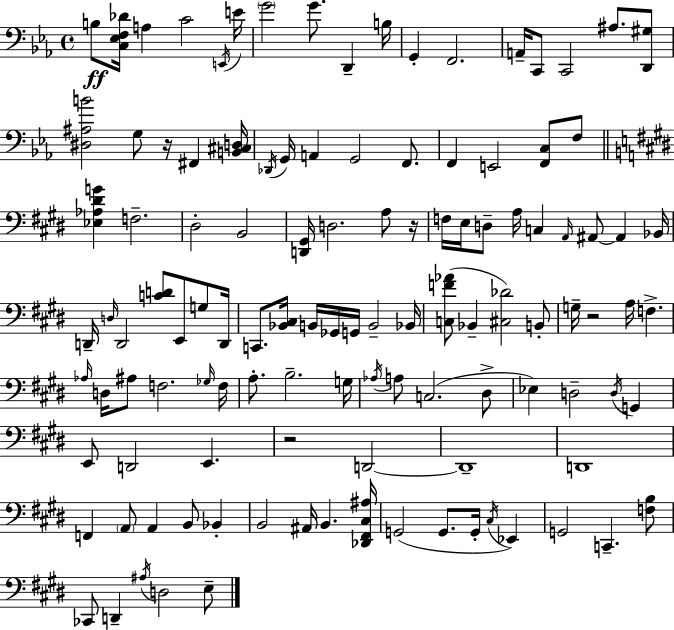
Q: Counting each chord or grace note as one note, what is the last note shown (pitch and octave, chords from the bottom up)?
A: E3